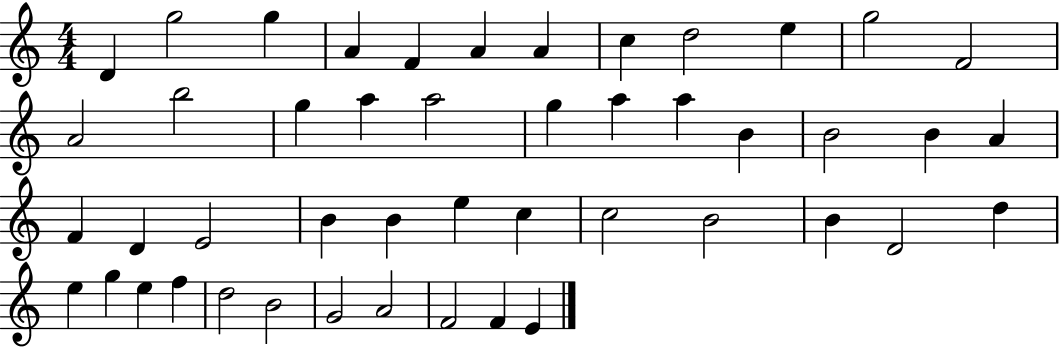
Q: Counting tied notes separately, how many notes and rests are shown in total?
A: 47